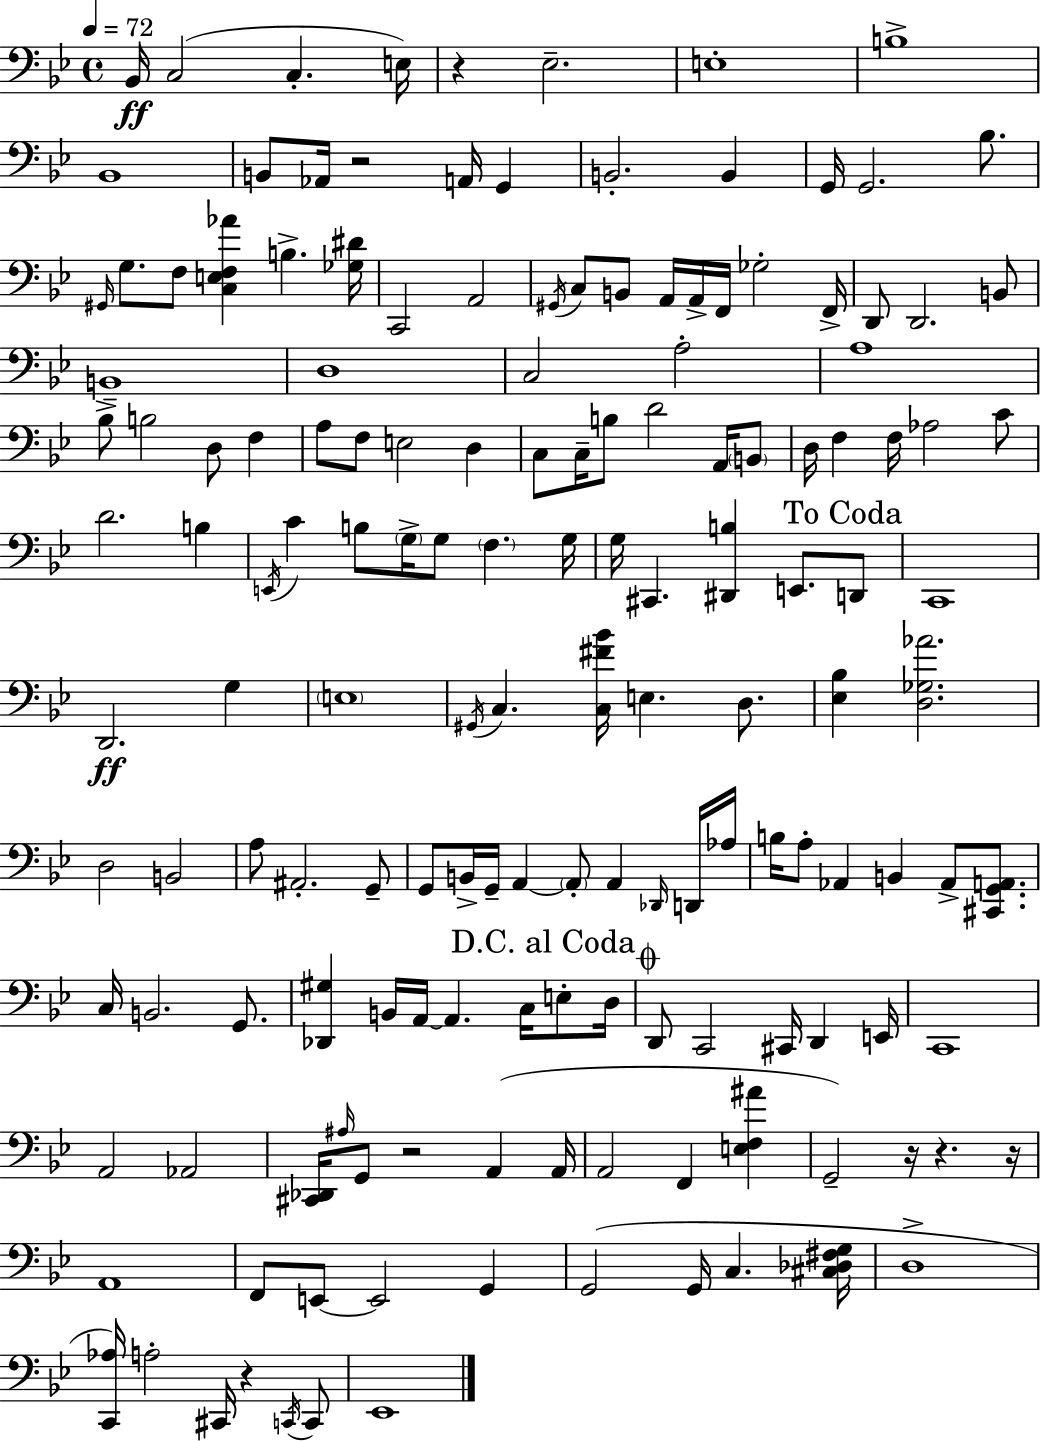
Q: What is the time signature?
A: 4/4